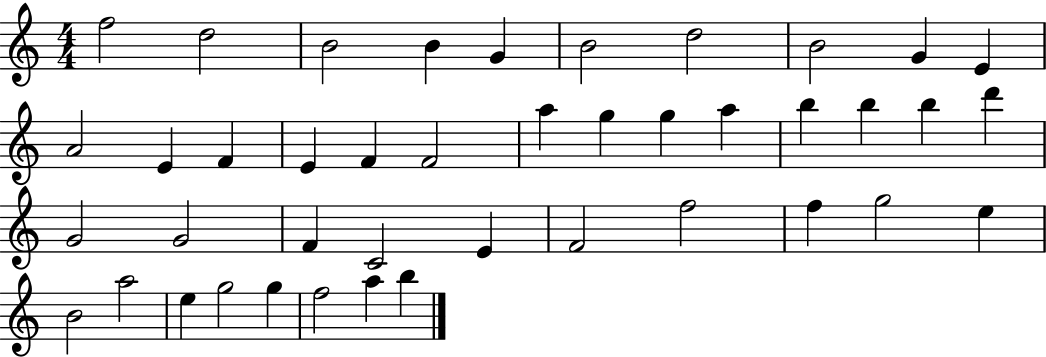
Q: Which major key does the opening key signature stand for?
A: C major